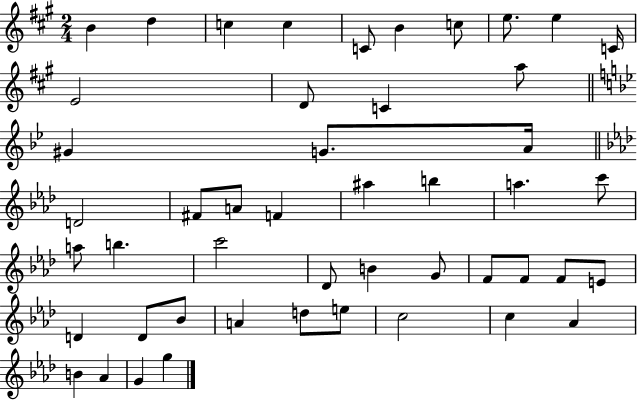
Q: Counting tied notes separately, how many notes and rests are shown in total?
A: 48